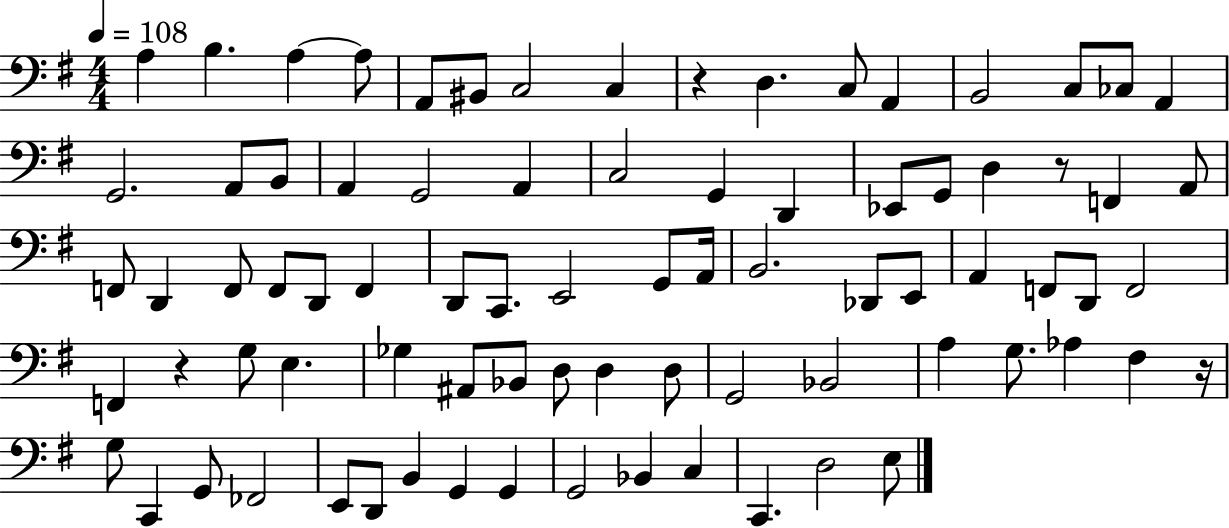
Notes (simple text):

A3/q B3/q. A3/q A3/e A2/e B#2/e C3/h C3/q R/q D3/q. C3/e A2/q B2/h C3/e Cb3/e A2/q G2/h. A2/e B2/e A2/q G2/h A2/q C3/h G2/q D2/q Eb2/e G2/e D3/q R/e F2/q A2/e F2/e D2/q F2/e F2/e D2/e F2/q D2/e C2/e. E2/h G2/e A2/s B2/h. Db2/e E2/e A2/q F2/e D2/e F2/h F2/q R/q G3/e E3/q. Gb3/q A#2/e Bb2/e D3/e D3/q D3/e G2/h Bb2/h A3/q G3/e. Ab3/q F#3/q R/s G3/e C2/q G2/e Fb2/h E2/e D2/e B2/q G2/q G2/q G2/h Bb2/q C3/q C2/q. D3/h E3/e